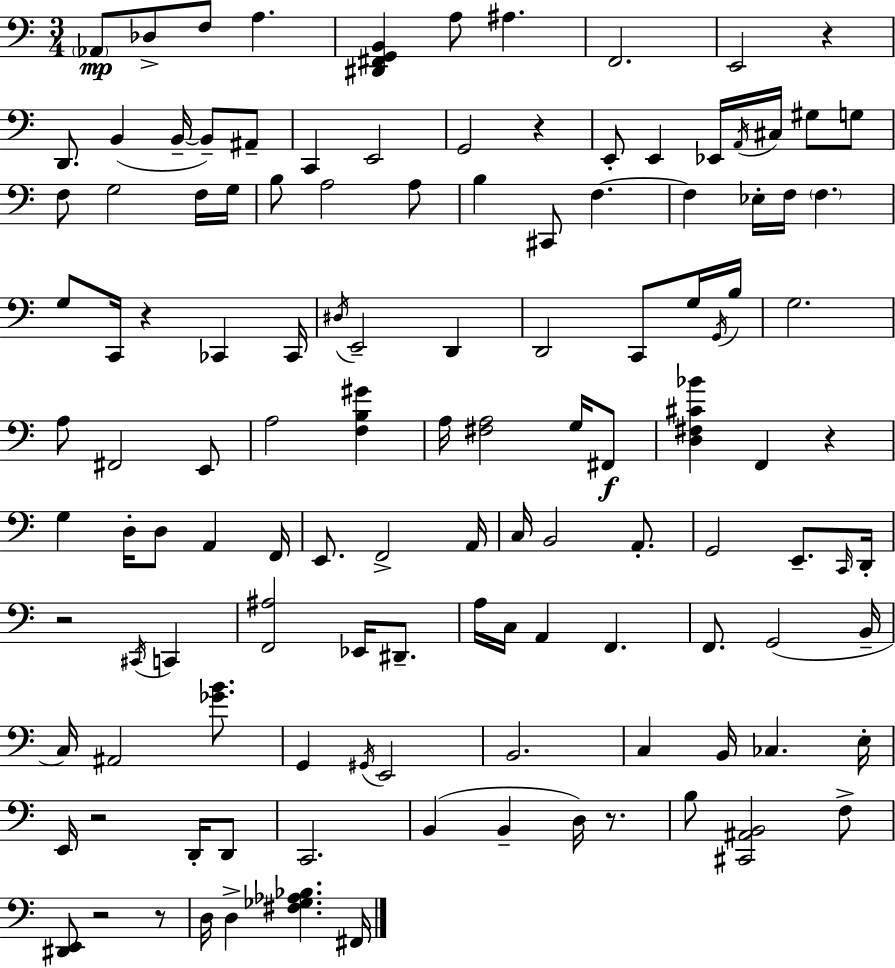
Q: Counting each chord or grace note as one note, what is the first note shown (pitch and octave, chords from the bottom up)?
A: Ab2